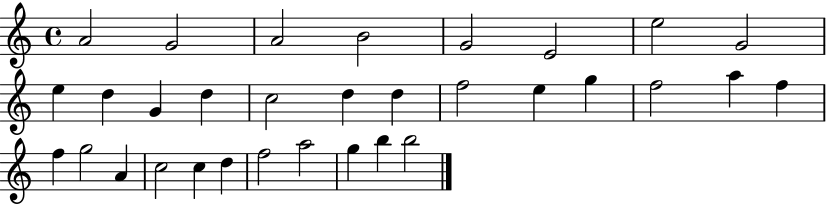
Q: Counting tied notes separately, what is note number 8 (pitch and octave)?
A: G4